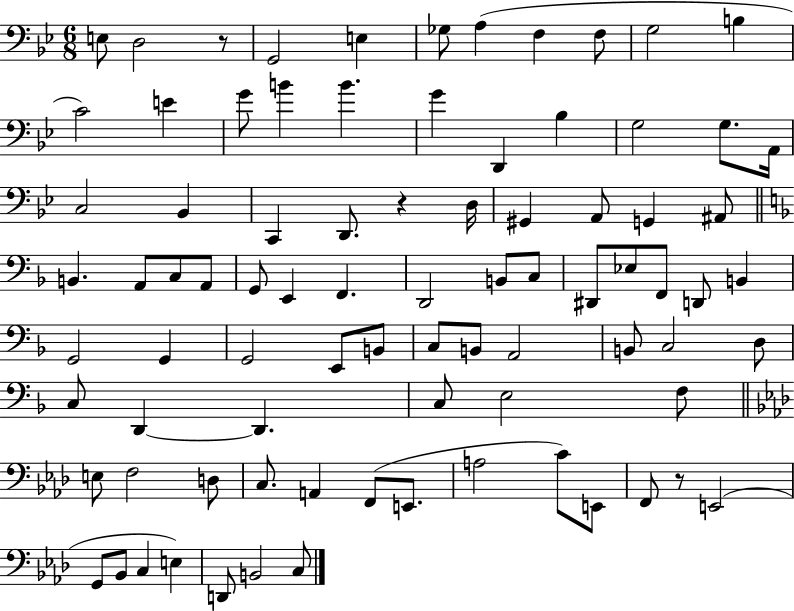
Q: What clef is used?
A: bass